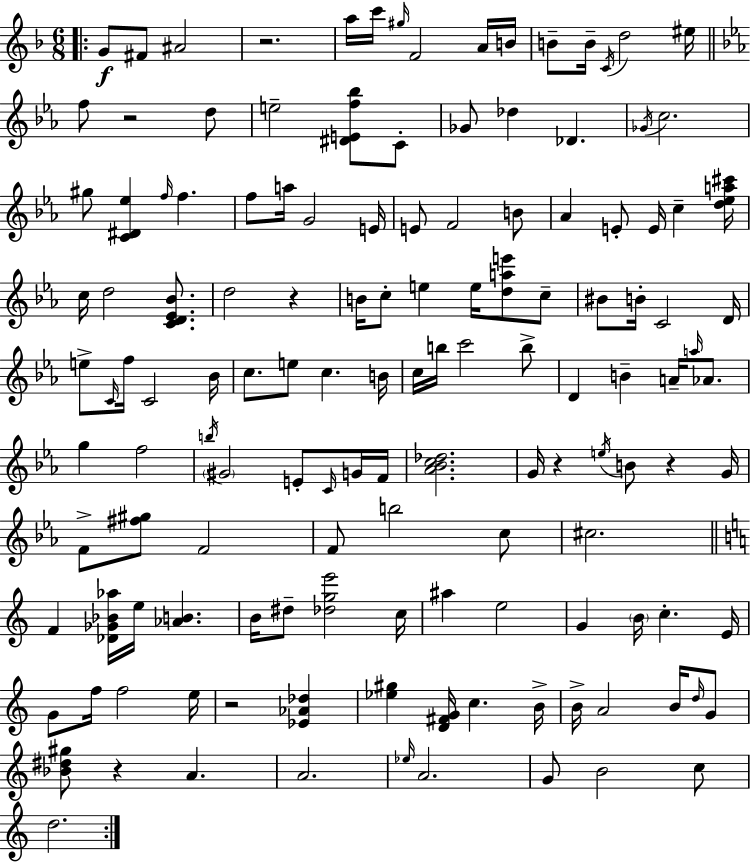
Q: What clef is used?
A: treble